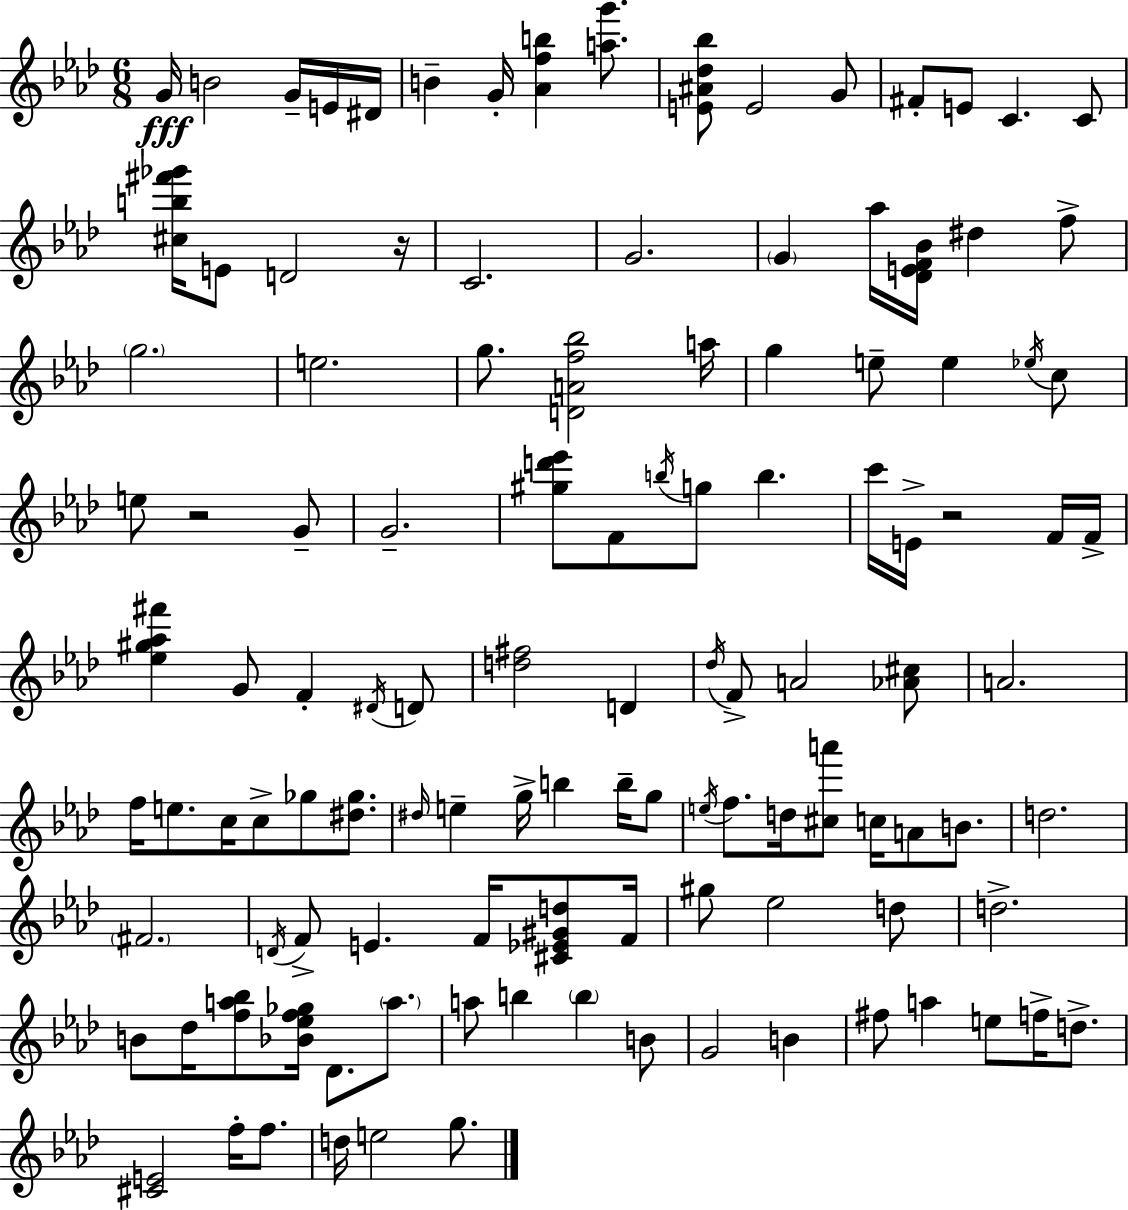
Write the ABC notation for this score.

X:1
T:
M:6/8
L:1/8
K:Fm
!fff!G/2 =B4 !tenuto!G/2 =E/2 ^D/2 | !tenuto!=B2 .G/2 [Af=b]2 [=ag']3/2 | [=E^Adb] =E4 G | .^F =E C3 C |
[^c=b^f'_g']/2 =E =D4 z/2 | C6 | G6 | G2 a/2 [D=EFB]/2 ^d2 !accent!f |
g6 | =e6 | g3/2 [=D=Afb]4 =a/2 | g2 !tenuto!=e =e2 {/_e/2} c |
=e z4 !tenuto!G | !tenuto!G6 | [^g=d'e'] F {/=b/2} =g =b3 | c'/2 !accent!=E/2 z4 F/2 !accent!F/2 |
[e^ga^f']2 =G .=F2 {/^D/2} =D | [=d^f]4 =D2 | {/d/2} !accent!F =A4 [_A^c] | =A6 |
f/2 =e3/2 c/2 !accent!c _g [^d_g]3/2 | {^d/2} !tenuto!=e2 !accent!g/2 =b2 !tenuto!=b/2 g | {/=e/2} f3/2 =d/2 [^c=a'] =c/2 =A =B3/2 | =d6 |
^F6 | {/=D/2} !accent!F =E3 F/2 [^C_E^G=d] F/2 | ^g e4 =d | !accent!=d6 |
=B d/2 [f=a_b] [_Bef_g]/2 D3/2 =a3/2 | =a =b2 =b2 =B | G4 =B2 | ^f =a2 =e !accent!=f/2 !accent!=d3/2 |
[^C=E]4 .f/2 f3/2 | =d/2 =e4 g3/2 |]